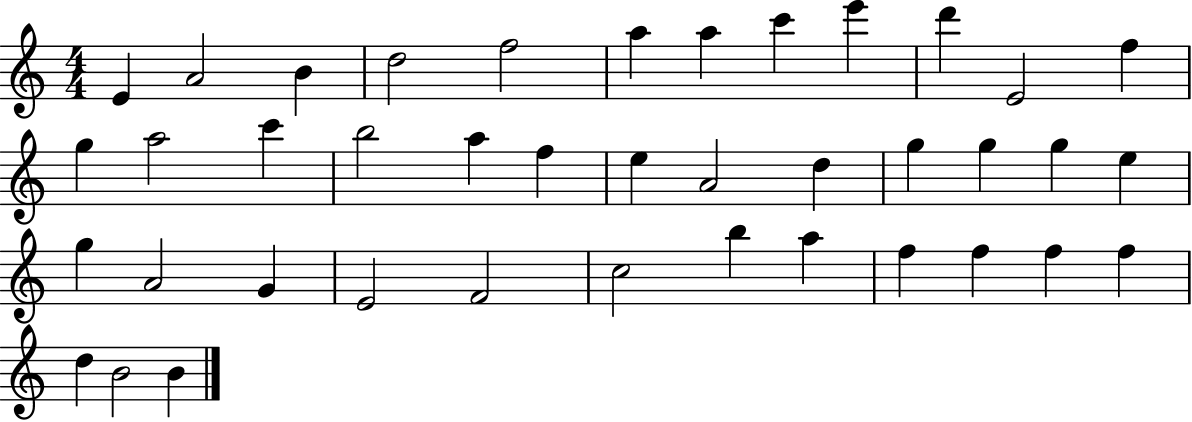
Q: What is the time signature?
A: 4/4